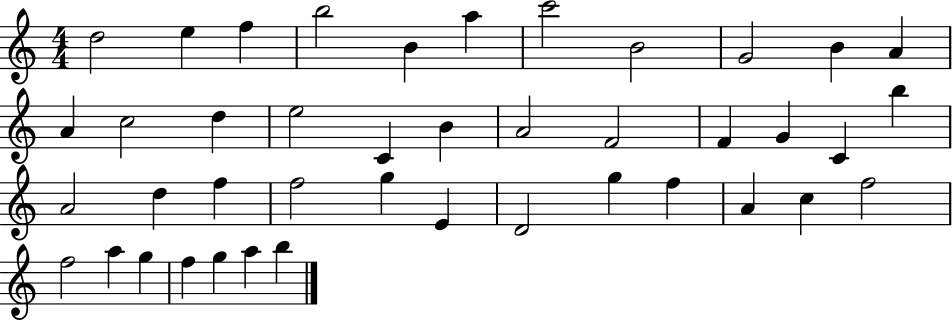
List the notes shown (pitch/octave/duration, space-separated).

D5/h E5/q F5/q B5/h B4/q A5/q C6/h B4/h G4/h B4/q A4/q A4/q C5/h D5/q E5/h C4/q B4/q A4/h F4/h F4/q G4/q C4/q B5/q A4/h D5/q F5/q F5/h G5/q E4/q D4/h G5/q F5/q A4/q C5/q F5/h F5/h A5/q G5/q F5/q G5/q A5/q B5/q